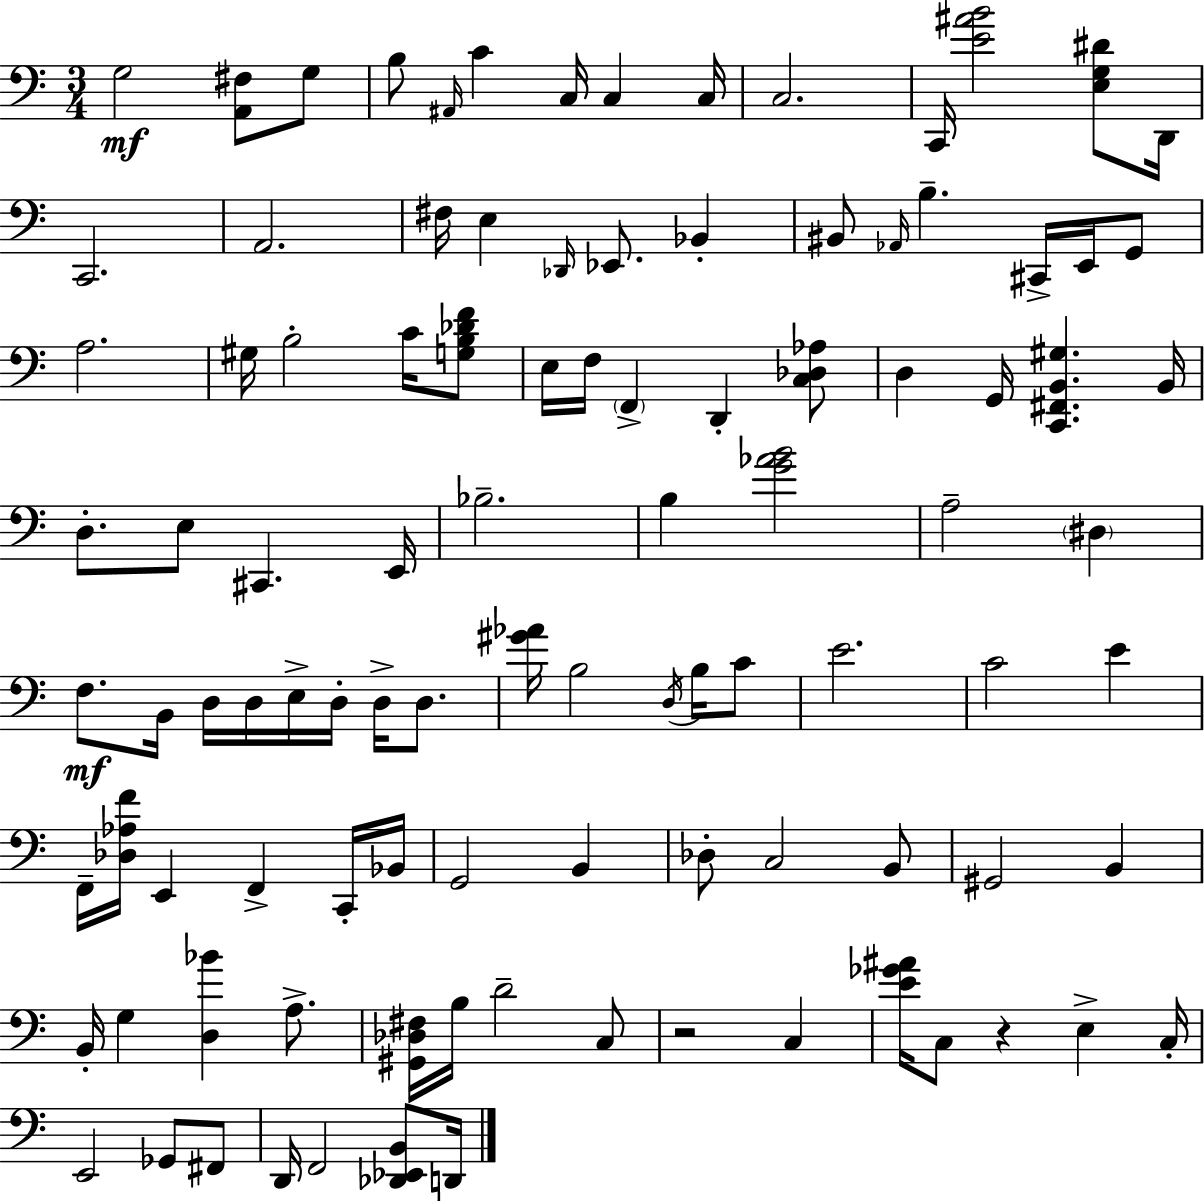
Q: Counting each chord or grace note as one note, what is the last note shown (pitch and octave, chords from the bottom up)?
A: D2